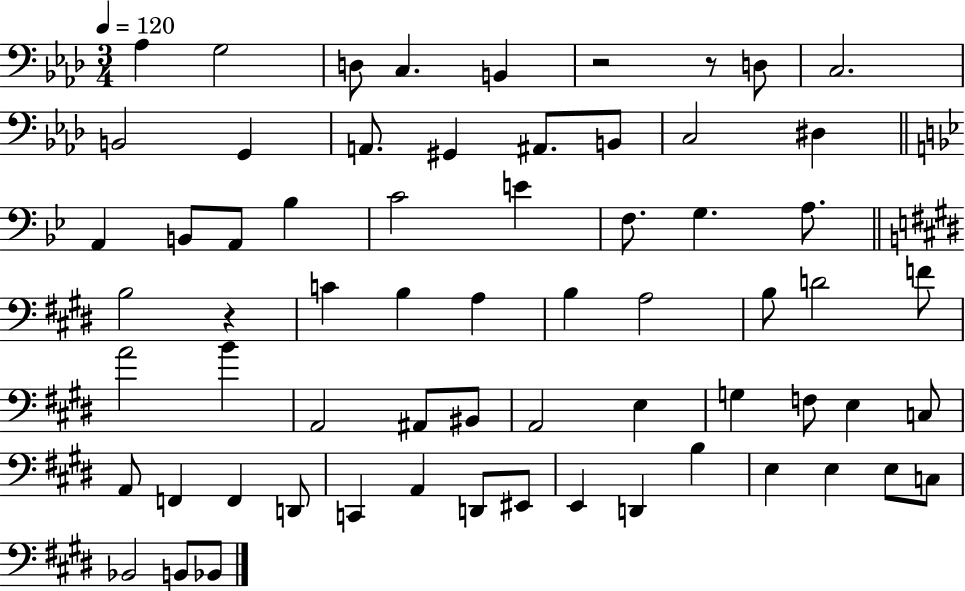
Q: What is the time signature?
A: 3/4